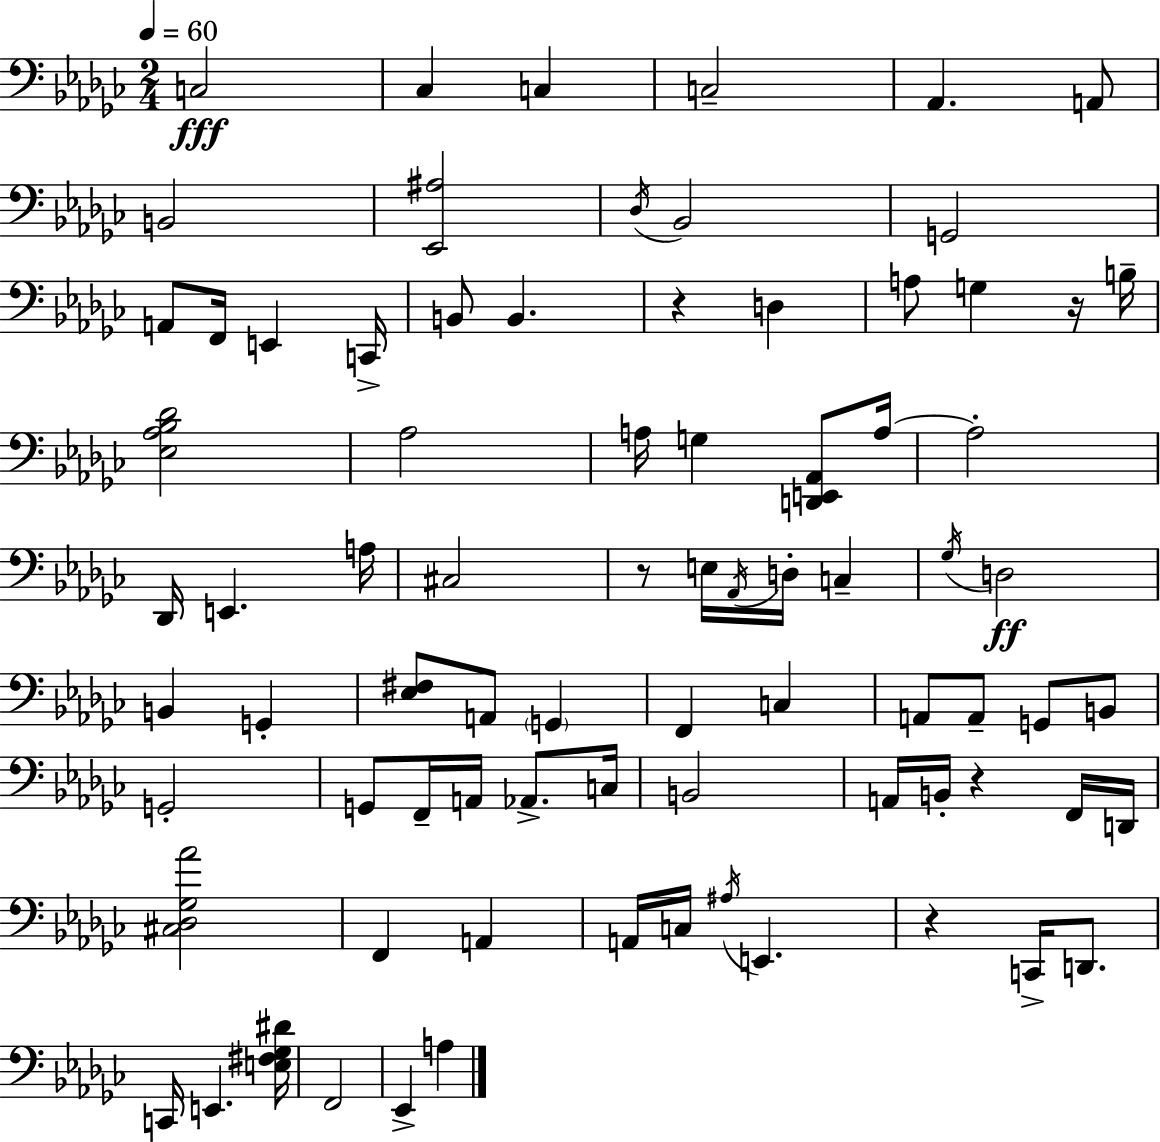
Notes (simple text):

C3/h Cb3/q C3/q C3/h Ab2/q. A2/e B2/h [Eb2,A#3]/h {Db3/s} Bb2/h G2/h A2/e F2/s E2/q C2/s B2/e B2/q. R/q D3/q A3/e G3/q R/s B3/s [Eb3,Ab3,Bb3,Db4]/h Ab3/h A3/s G3/q [D2,E2,Ab2]/e A3/s A3/h Db2/s E2/q. A3/s C#3/h R/e E3/s {Ab2/s} D3/s C3/q {Gb3/s} D3/h B2/q G2/q [Eb3,F#3]/e A2/e G2/q F2/q C3/q A2/e A2/e G2/e B2/e G2/h G2/e F2/s A2/s Ab2/e. C3/s B2/h A2/s B2/s R/q F2/s D2/s [C#3,Db3,Gb3,Ab4]/h F2/q A2/q A2/s C3/s {A#3/s} E2/q. R/q C2/s D2/e. C2/s E2/q. [E3,F#3,Gb3,D#4]/s F2/h Eb2/q A3/q